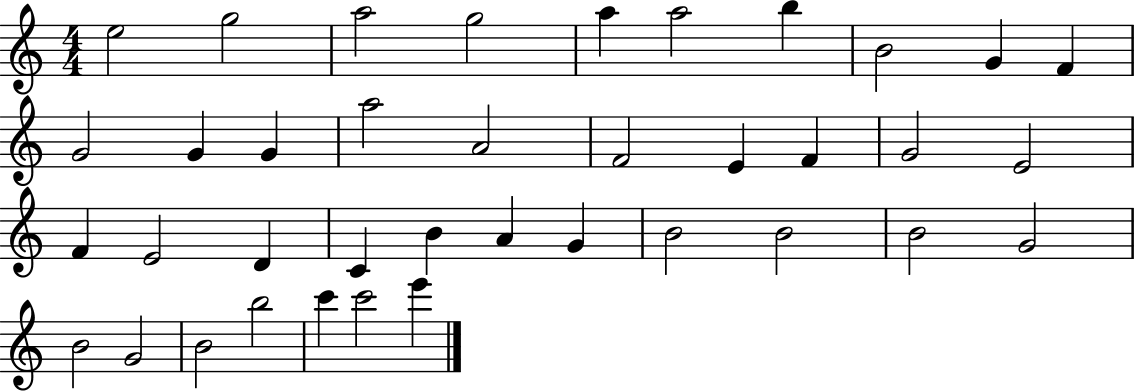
X:1
T:
M:4/4
L:1/8
K:C
e4 g4 | a4 g4 | a2 a4 b2 | B4 G2 F2 |
G4 G2 G2 | a4 A4 | F4 E2 F2 | G4 E4 |
F2 E4 D2 | C2 B2 A2 G2 | B4 B4 | B4 G4 |
B4 G4 | B4 b4 | c'2 c'4 e'2 |]